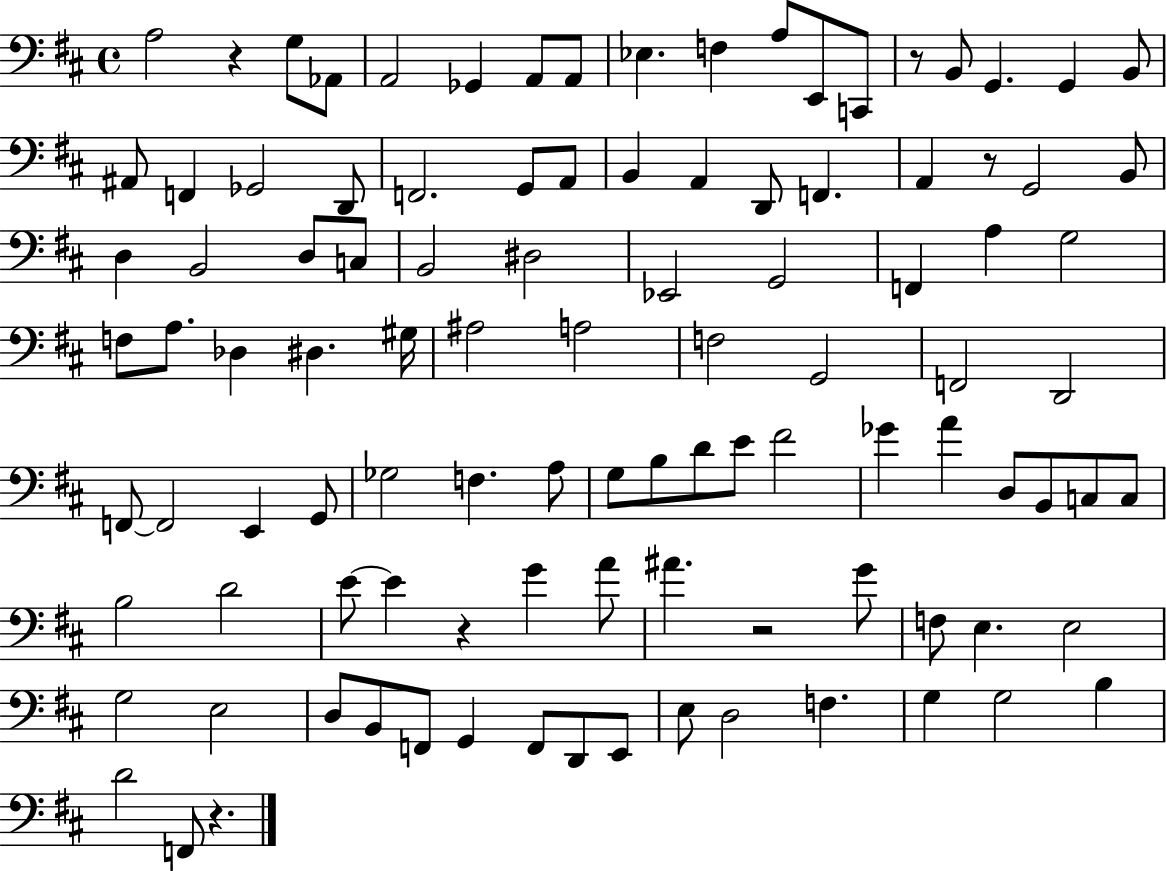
A3/h R/q G3/e Ab2/e A2/h Gb2/q A2/e A2/e Eb3/q. F3/q A3/e E2/e C2/e R/e B2/e G2/q. G2/q B2/e A#2/e F2/q Gb2/h D2/e F2/h. G2/e A2/e B2/q A2/q D2/e F2/q. A2/q R/e G2/h B2/e D3/q B2/h D3/e C3/e B2/h D#3/h Eb2/h G2/h F2/q A3/q G3/h F3/e A3/e. Db3/q D#3/q. G#3/s A#3/h A3/h F3/h G2/h F2/h D2/h F2/e F2/h E2/q G2/e Gb3/h F3/q. A3/e G3/e B3/e D4/e E4/e F#4/h Gb4/q A4/q D3/e B2/e C3/e C3/e B3/h D4/h E4/e E4/q R/q G4/q A4/e A#4/q. R/h G4/e F3/e E3/q. E3/h G3/h E3/h D3/e B2/e F2/e G2/q F2/e D2/e E2/e E3/e D3/h F3/q. G3/q G3/h B3/q D4/h F2/e R/q.